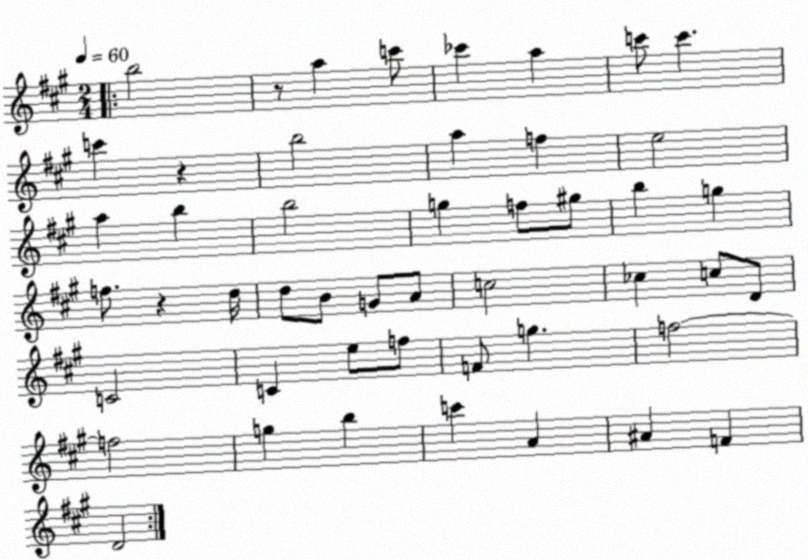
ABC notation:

X:1
T:
M:2/4
L:1/8
Q:1/4=60
K:A
|: b4 | z a2 =c' | _c'2 a2 | =c' =c'3 |
=c'2 z2 | b4 | a2 =f2 | e4 |
a2 b2 | b4 | =g2 =f ^g | b2 =g2 |
=f3/2 z2 d/2 | d B =G A | =c4 | _c2 =c D |
=C4 | =C2 e =f | =F =g3 | =f4- |
=f4 | =g2 b2 | =c'2 A2 | ^A2 =F2 |
D4 :|